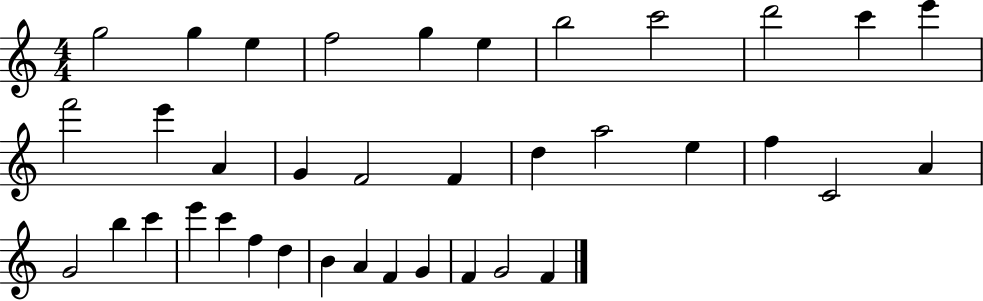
G5/h G5/q E5/q F5/h G5/q E5/q B5/h C6/h D6/h C6/q E6/q F6/h E6/q A4/q G4/q F4/h F4/q D5/q A5/h E5/q F5/q C4/h A4/q G4/h B5/q C6/q E6/q C6/q F5/q D5/q B4/q A4/q F4/q G4/q F4/q G4/h F4/q